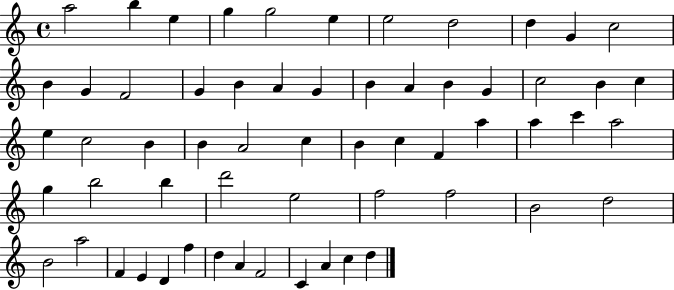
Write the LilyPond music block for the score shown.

{
  \clef treble
  \time 4/4
  \defaultTimeSignature
  \key c \major
  a''2 b''4 e''4 | g''4 g''2 e''4 | e''2 d''2 | d''4 g'4 c''2 | \break b'4 g'4 f'2 | g'4 b'4 a'4 g'4 | b'4 a'4 b'4 g'4 | c''2 b'4 c''4 | \break e''4 c''2 b'4 | b'4 a'2 c''4 | b'4 c''4 f'4 a''4 | a''4 c'''4 a''2 | \break g''4 b''2 b''4 | d'''2 e''2 | f''2 f''2 | b'2 d''2 | \break b'2 a''2 | f'4 e'4 d'4 f''4 | d''4 a'4 f'2 | c'4 a'4 c''4 d''4 | \break \bar "|."
}